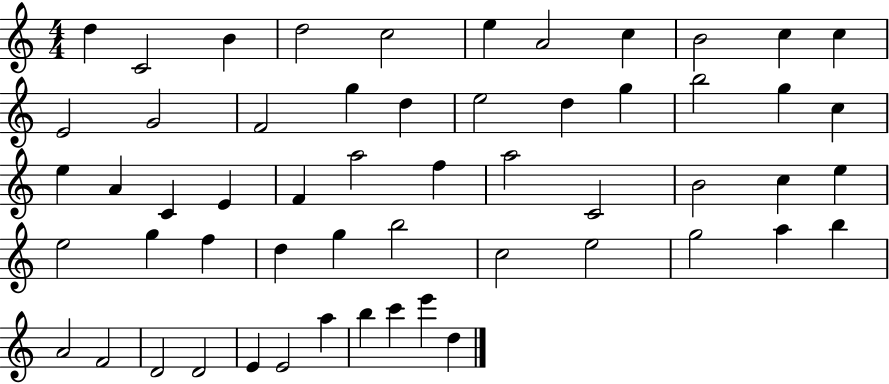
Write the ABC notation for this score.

X:1
T:
M:4/4
L:1/8
K:C
d2 C4 B2 | d4 c4 | e2 A4 c2 | B4 c2 c2 |
E4 G4 | F4 g2 d2 | e4 d2 g2 | b4 g2 c2 |
e2 A2 C2 E2 | F2 a4 f2 | a4 C4 | B4 c2 e2 |
e4 g2 f2 | d2 g2 b4 | c4 e4 | g4 a2 b2 |
A4 F4 | D4 D4 | E2 E4 a2 | b2 c'2 e'2 d2 |]